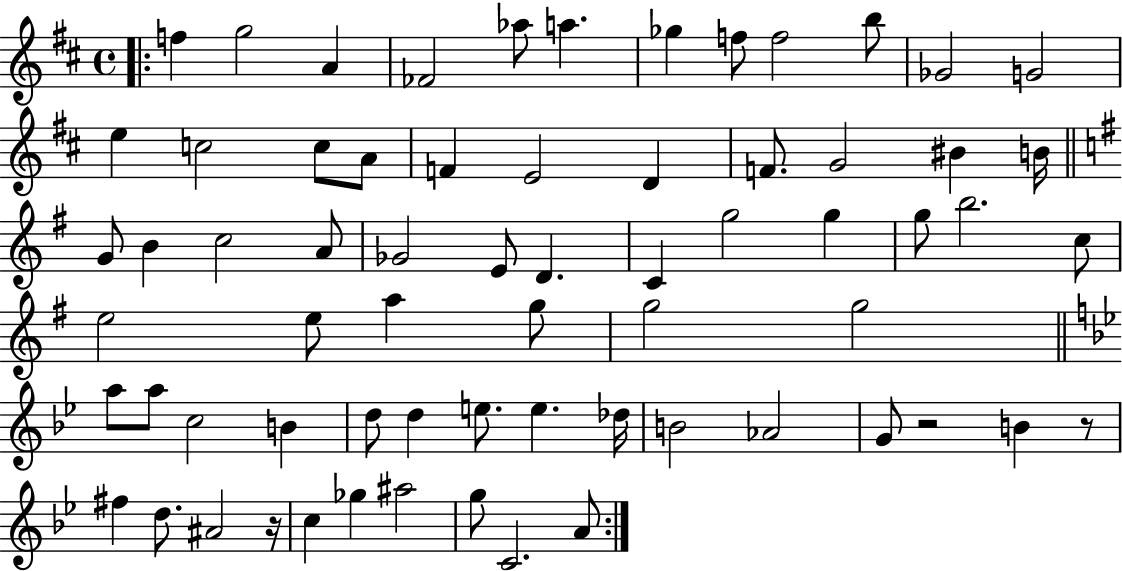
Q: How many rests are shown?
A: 3